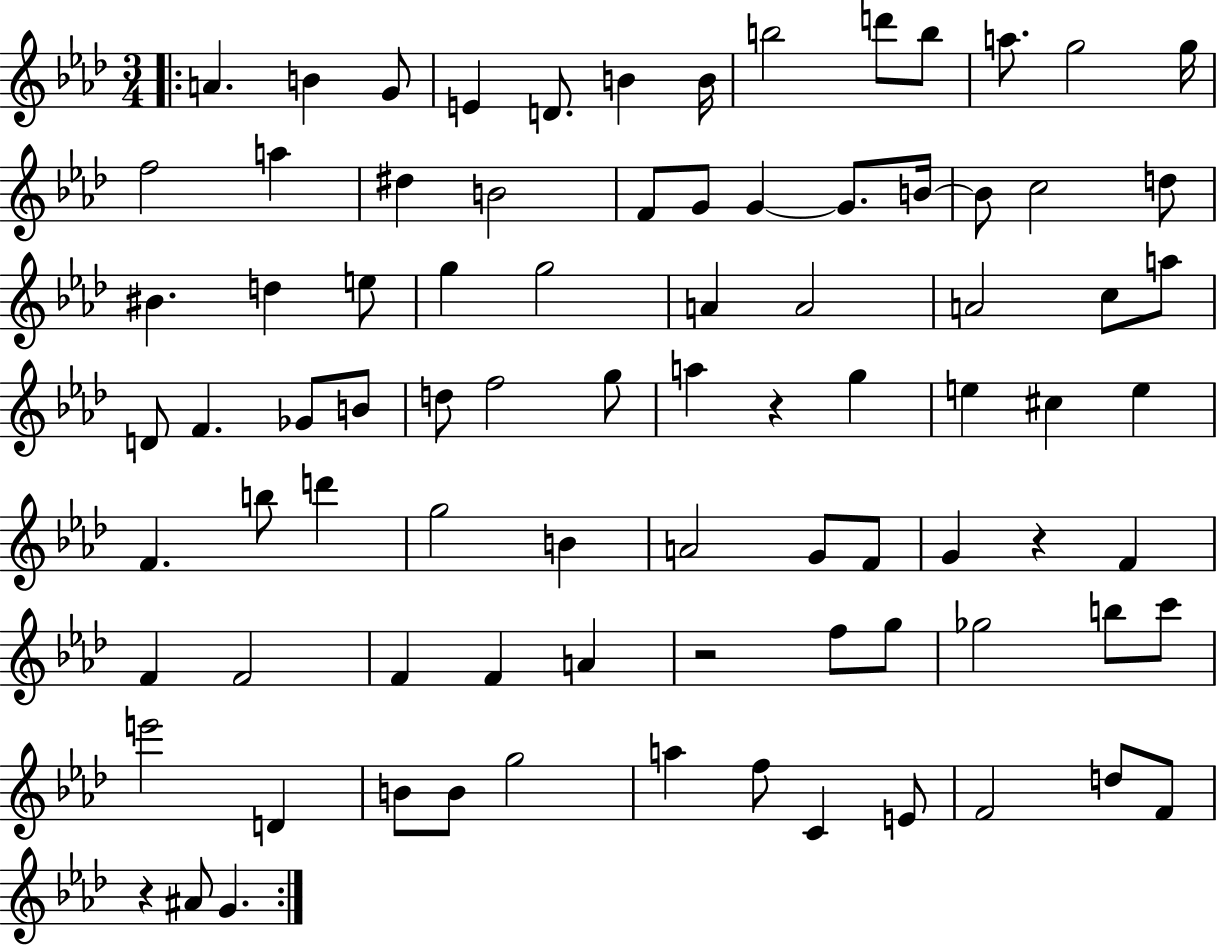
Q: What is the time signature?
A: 3/4